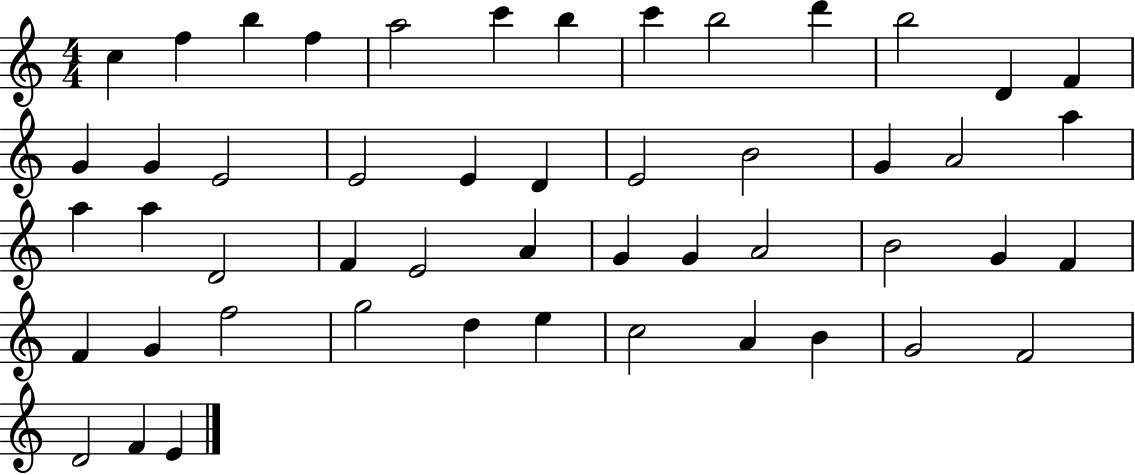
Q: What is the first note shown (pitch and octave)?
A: C5